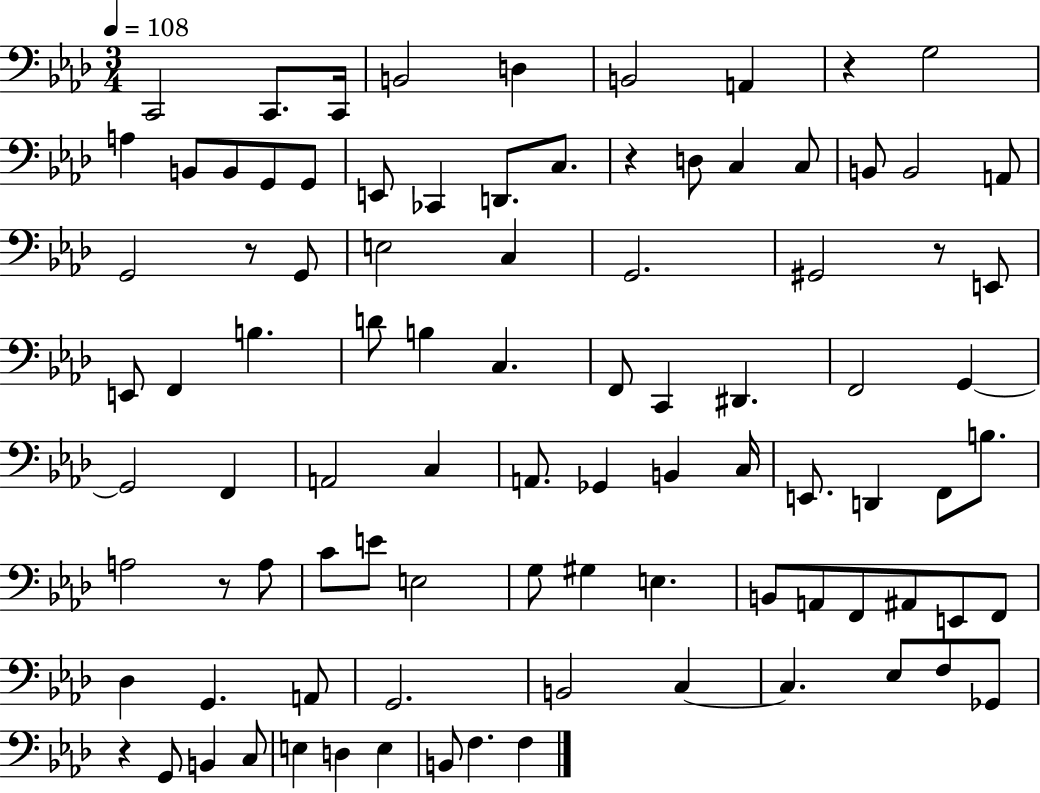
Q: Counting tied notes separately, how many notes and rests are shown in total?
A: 92